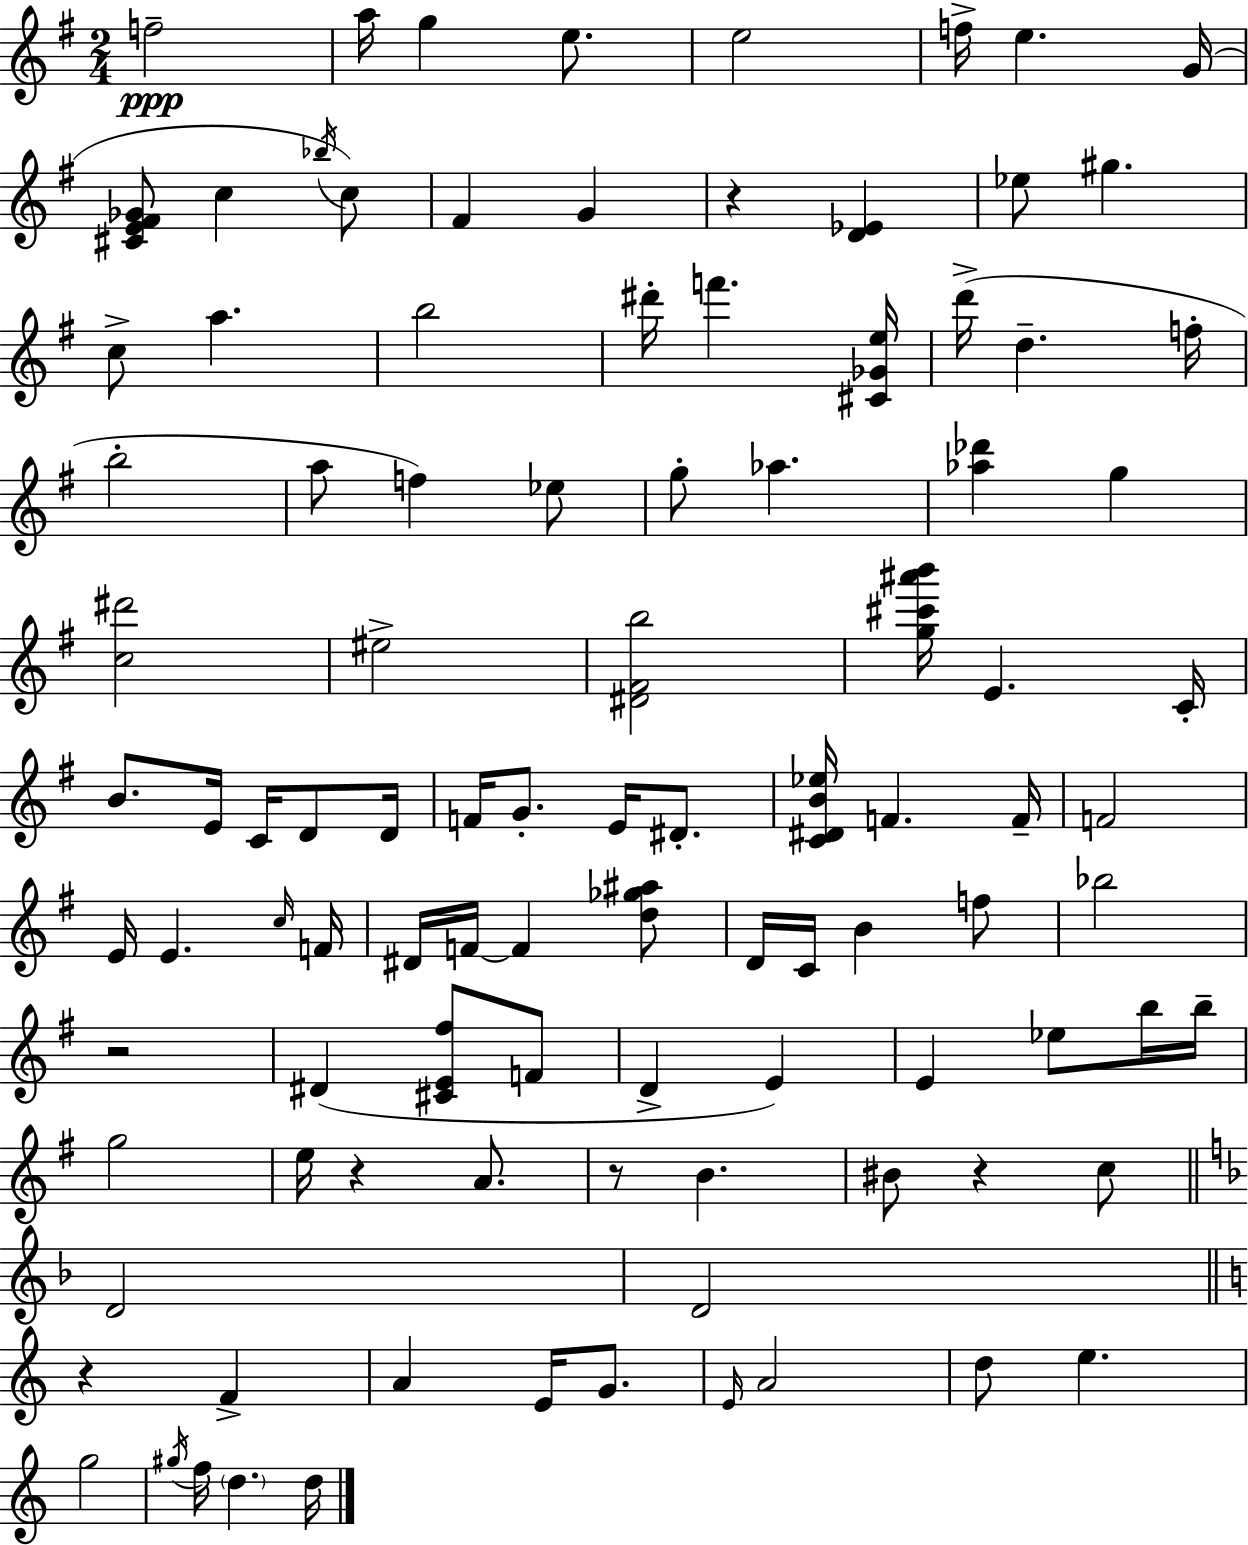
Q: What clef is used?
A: treble